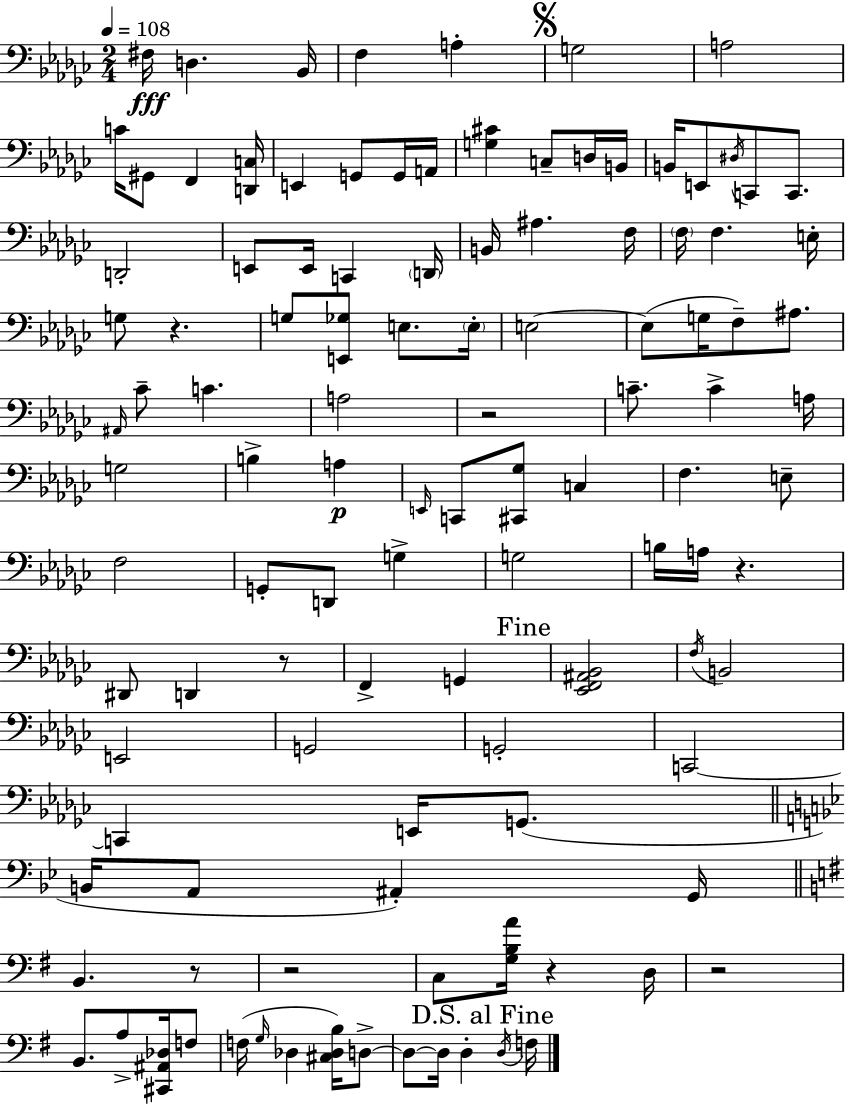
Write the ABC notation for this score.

X:1
T:
M:2/4
L:1/8
Q:1/4=108
K:Ebm clef=bass
!fff!^F,/2 =D,3 B,,/2 | F,2 .=A,2 !segno!| =G,4 | =A,4 |
=C/2 ^G,, F,,2 [=D,,=C,]/2 | =E,,2 =G,, =G,,/2 =A,,/2 | [=G,^C]2 !tenuto!=C, =D,/2 =B,,/2 | =B,,/2 =E,, {/^D,/2} =C,, =C,,3/2 |
.=D,,4 | =E,, =E,,/2 =C,,2 =D,,/2 | =B,,/2 ^A,3 F,/2 | F,/2 F,3 .=E,/2 |
=G, z3 | =G, [=E,,_G,] =E,3/2 .=E,/2 | =E,4- | (=E, =G,/2 !tenuto!F,) ^A,3/2 |
{^A,,/2} !tenuto!C =C3 | =A,4 | z4 | !tenuto!=C3/2 !accent!=C2 =A,/2 |
=G,4 | !accent!=B,2 !p!=A,2 | {=E,,/2} =C,, [^C,,G,] =C,2 | F,3 !tenuto!=E, |
F,4 | .=G,, =D,, !accent!=G,2 | =G,4 | =B,/2 =A,/2 z3 |
^D,, =D,,2 z | !accent!F,,2 =G,,2 "^Fine"| [E,,F,,^A,,B,,]4 | {/F,/2} =B,,4 |
=E,,4 | =G,,4 | .=G,,4 | =C,,4- |
=C,,2 =E,,/2 (=G,,3/2 ||
K:Bb clef=bass
=B,,/2 A,, .^A,,2) G,,/2 ||
K:G clef=bass
B,,3 z | z4 | C, [G,B,A]/2 z2 D,/2 | z4 |
B,,3/2 !accent!A, [^C,,^A,,_D,]/2 =F, | (=F,/2 {G,/2} _D,2 [^C,_D,B,]/2) !accent!=D,- | D,- D,/2 .D,2 {/D,/2} =F,/2 "^D.S. al Fine"|]